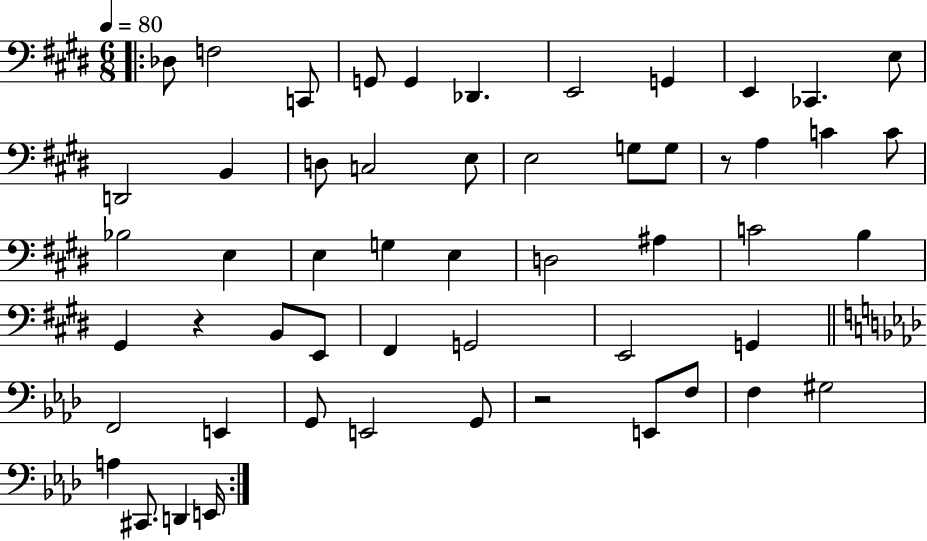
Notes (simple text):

Db3/e F3/h C2/e G2/e G2/q Db2/q. E2/h G2/q E2/q Cb2/q. E3/e D2/h B2/q D3/e C3/h E3/e E3/h G3/e G3/e R/e A3/q C4/q C4/e Bb3/h E3/q E3/q G3/q E3/q D3/h A#3/q C4/h B3/q G#2/q R/q B2/e E2/e F#2/q G2/h E2/h G2/q F2/h E2/q G2/e E2/h G2/e R/h E2/e F3/e F3/q G#3/h A3/q C#2/e. D2/q E2/s